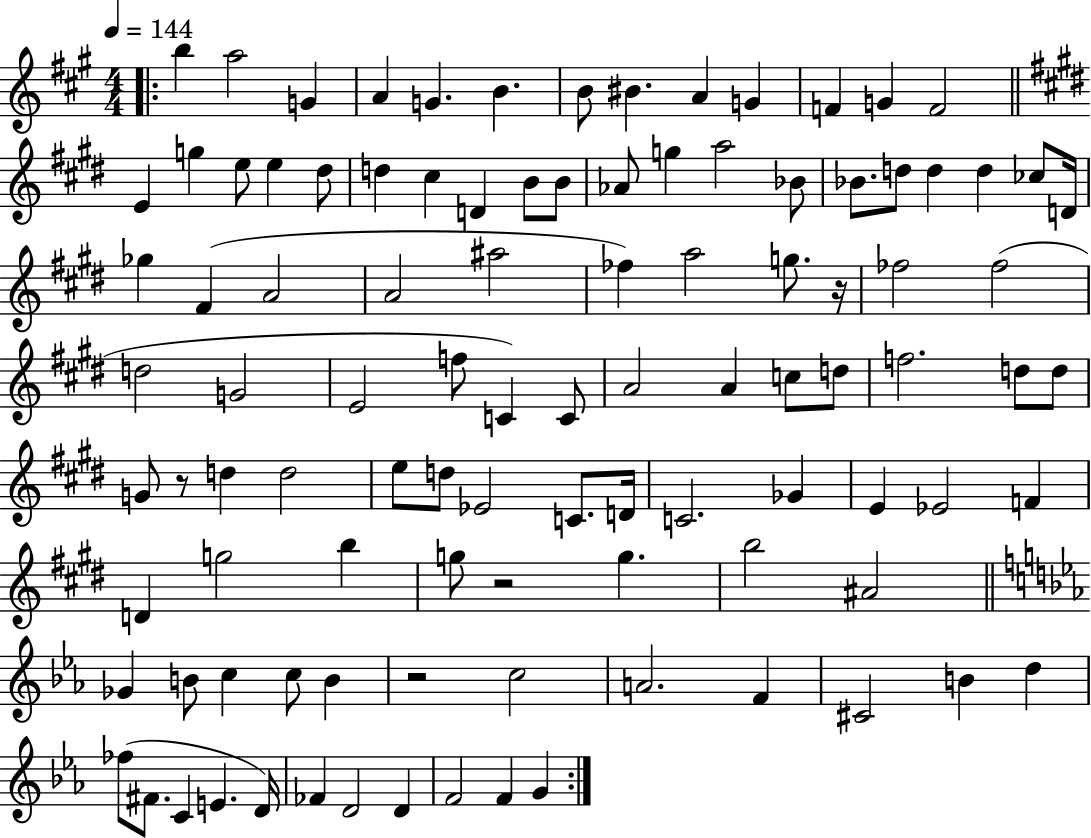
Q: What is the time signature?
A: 4/4